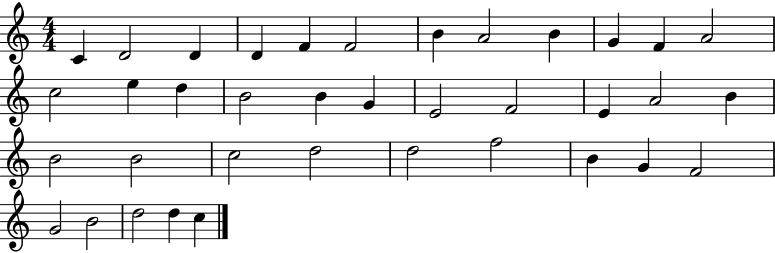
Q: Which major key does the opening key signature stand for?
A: C major